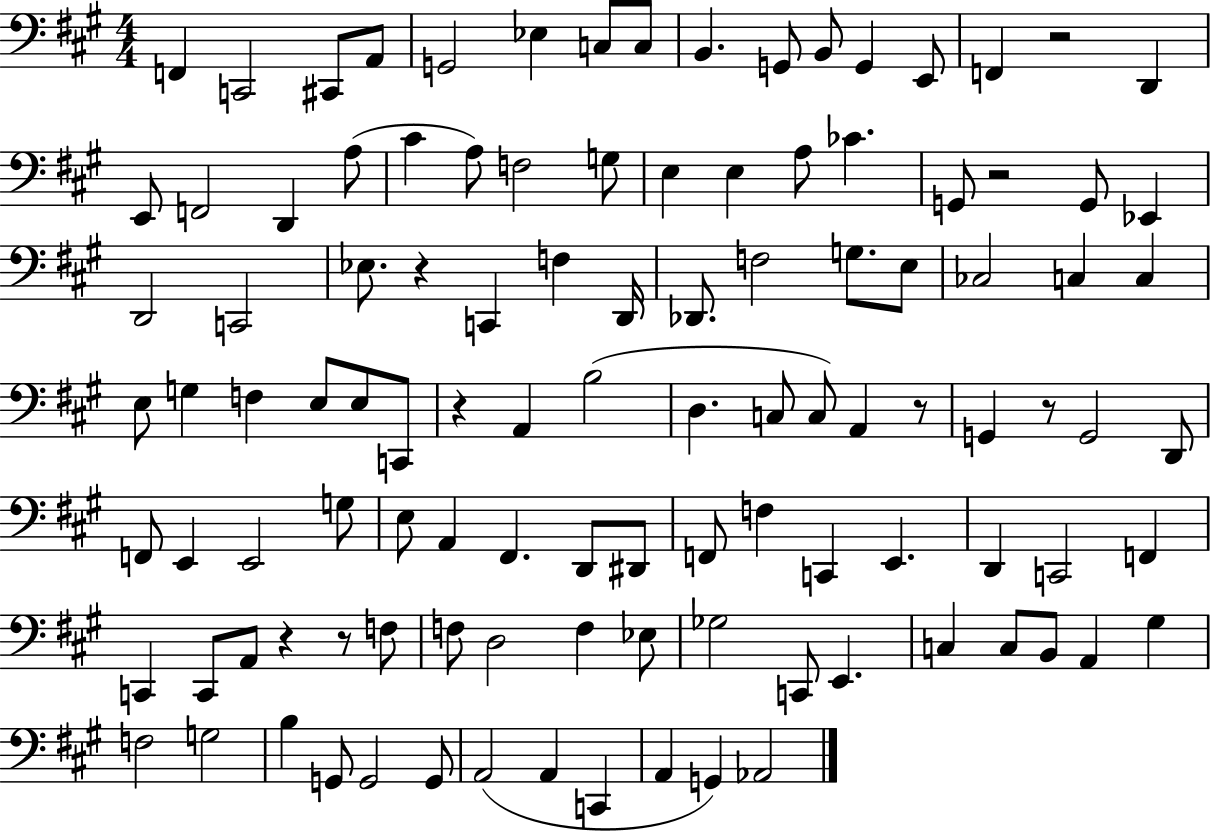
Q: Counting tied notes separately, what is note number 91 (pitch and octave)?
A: F3